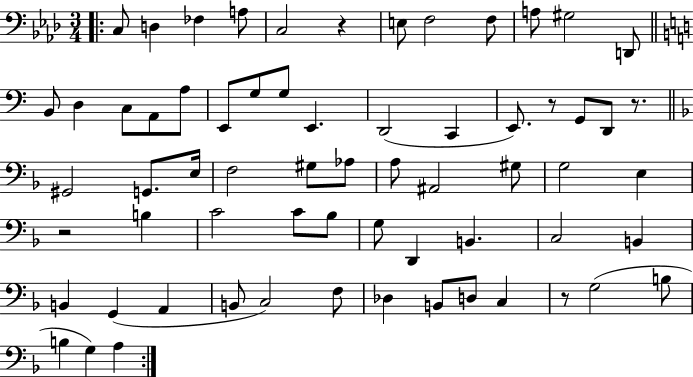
{
  \clef bass
  \numericTimeSignature
  \time 3/4
  \key aes \major
  \repeat volta 2 { \bar ".|:" c8 d4 fes4 a8 | c2 r4 | e8 f2 f8 | a8 gis2 d,8 | \break \bar "||" \break \key c \major b,8 d4 c8 a,8 a8 | e,8 g8 g8 e,4. | d,2( c,4 | e,8.) r8 g,8 d,8 r8. | \break \bar "||" \break \key f \major gis,2 g,8. e16 | f2 gis8 aes8 | a8 ais,2 gis8 | g2 e4 | \break r2 b4 | c'2 c'8 bes8 | g8 d,4 b,4. | c2 b,4 | \break b,4 g,4( a,4 | b,8 c2) f8 | des4 b,8 d8 c4 | r8 g2( b8 | \break b4 g4) a4 | }
}